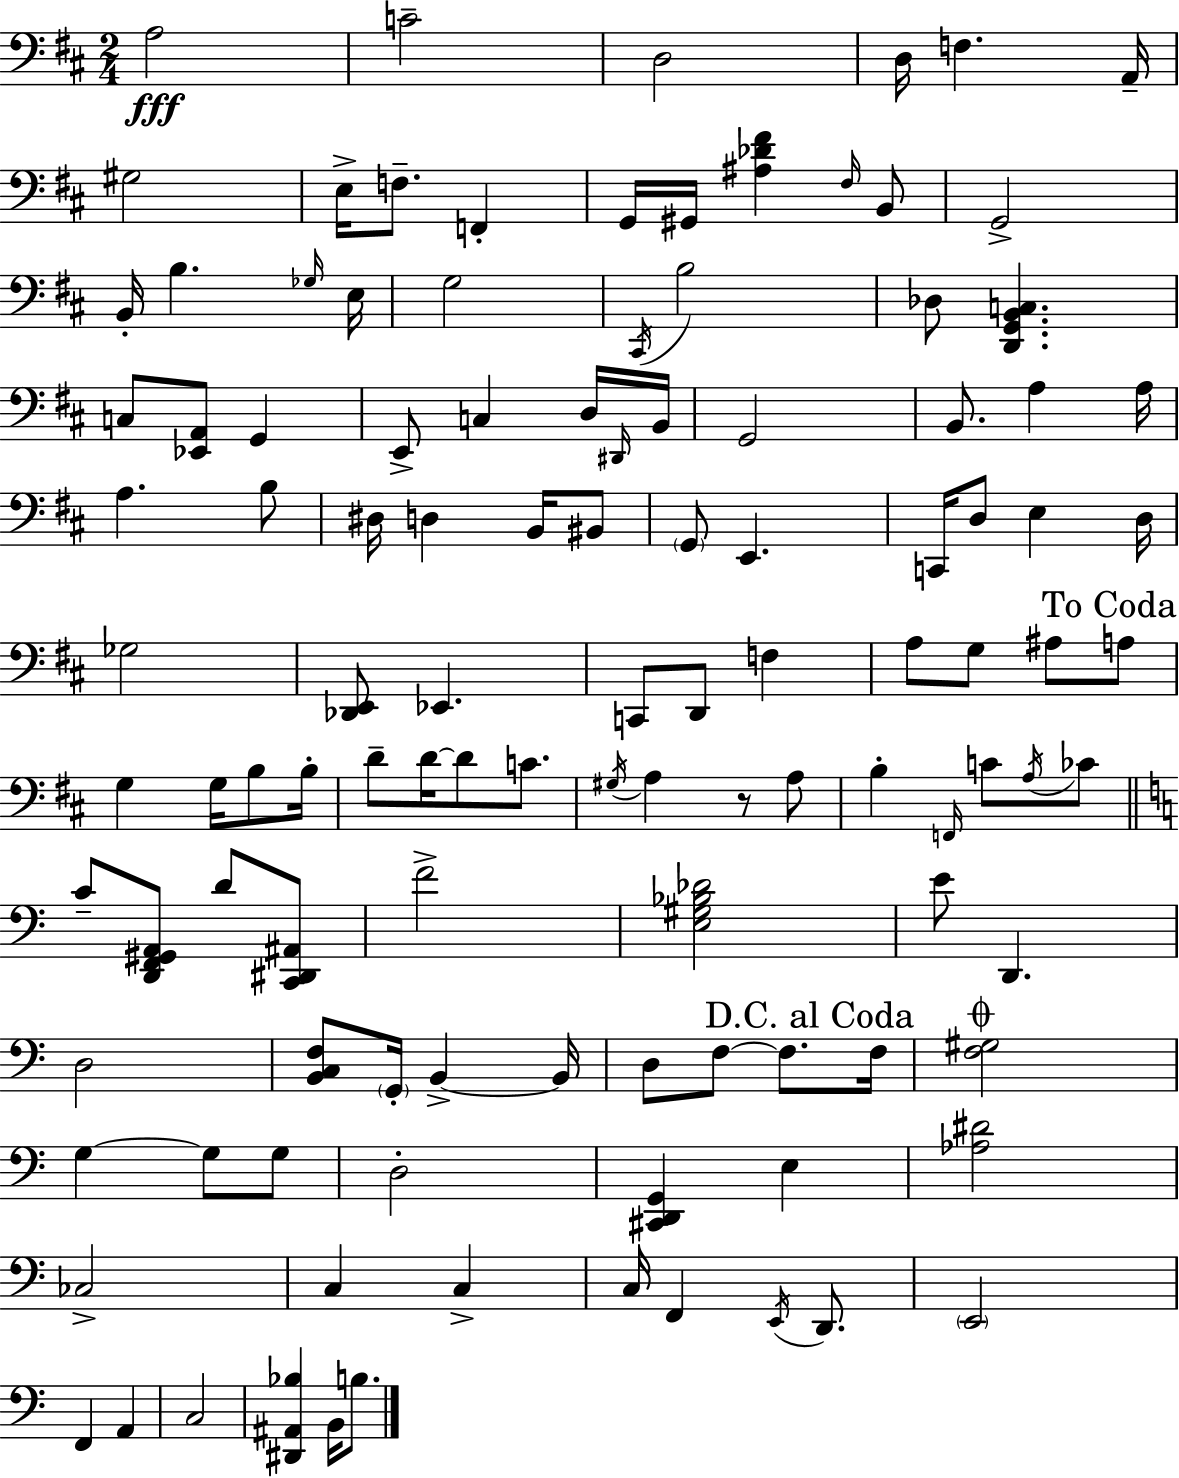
A3/h C4/h D3/h D3/s F3/q. A2/s G#3/h E3/s F3/e. F2/q G2/s G#2/s [A#3,Db4,F#4]/q {F#3/s} B2/e G2/h B2/s B3/q. {Gb3/s} E3/s G3/h {C#2/s} B3/h Db3/e [D2,G2,B2,C3]/q. C3/e [Eb2,A2]/e G2/q E2/e C3/q D3/s {D#2/s} B2/s G2/h B2/e. A3/q A3/s A3/q. B3/e D#3/s D3/q B2/s B#2/e G2/e E2/q. C2/s D3/e E3/q D3/s Gb3/h [Db2,E2]/e Eb2/q. C2/e D2/e F3/q A3/e G3/e A#3/e A3/e G3/q G3/s B3/e B3/s D4/e D4/s D4/e C4/e. {G#3/s} A3/q R/e A3/e B3/q {F2/s} C4/e {A3/s} Cb4/e C4/e [D2,F2,G#2,A2]/e D4/e [C2,D#2,A#2]/e F4/h [E3,G#3,Bb3,Db4]/h E4/e D2/q. D3/h [B2,C3,F3]/e G2/s B2/q B2/s D3/e F3/e F3/e. F3/s [F3,G#3]/h G3/q G3/e G3/e D3/h [C#2,D2,G2]/q E3/q [Ab3,D#4]/h Cb3/h C3/q C3/q C3/s F2/q {E2/s} D2/e. E2/h F2/q A2/q C3/h [D#2,A#2,Bb3]/q B2/s B3/e.